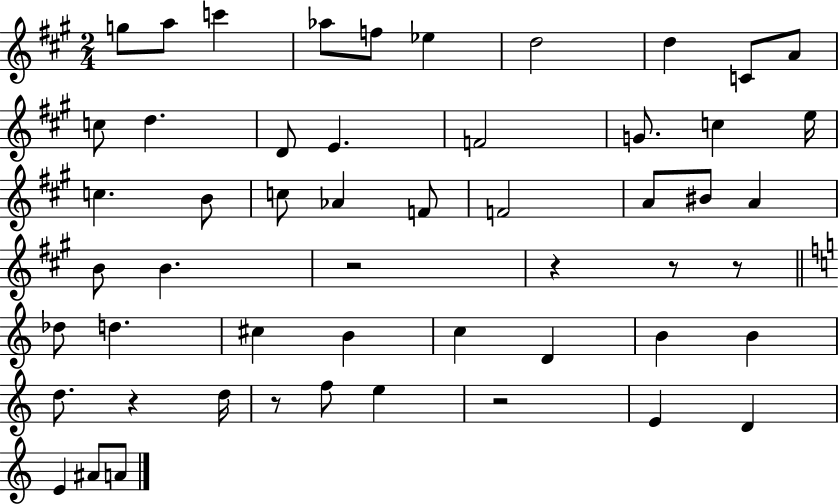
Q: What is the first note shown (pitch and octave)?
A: G5